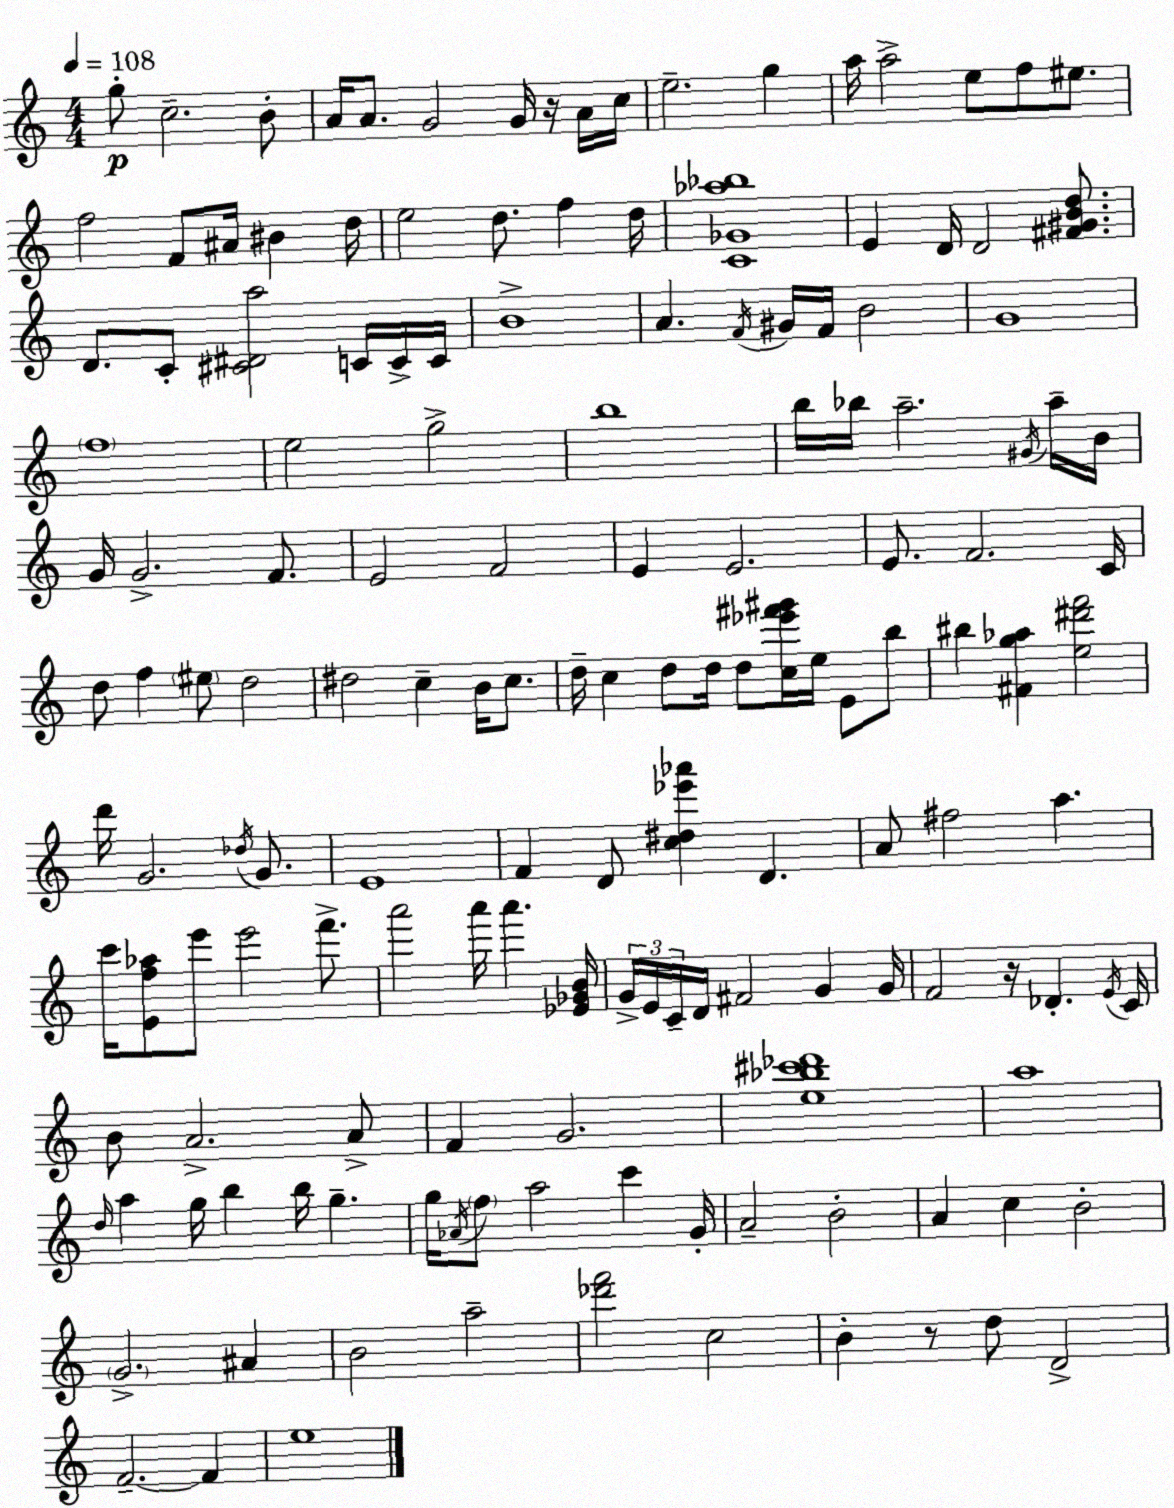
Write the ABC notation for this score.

X:1
T:
M:4/4
L:1/8
Q:1/4=108
K:C
!p!.g !tenuto!c6 .B | A/2 A3/2 G4 G/2 z/2 A/2 c/2 | !tenuto!e6 g2 | a/2 !accent!a4 e f ^e3/2 |
f4 F ^A/2 ^B2 d/2 | e4 d3/2 f2 d/2 | [C_G_a_b]8 | E2 D/2 D4 [^F^GBd]3/2 |
D3/2 .C [^C^Da]4 =C/2 !accent!=C/2 =C/2 | !accent!B8 | A3 {/F/2} ^G/2 F/2 B4 | G8 |
f8 | e4 !accent!g4 | b8 | b/2 _b/2 !tenuto!a6 {/^G/2} !tenuto!a/2 =B/2 |
G/2 !accent!G6 F3/2 | E4 F4 | E2 E6 | E3/2 F6 C/2 |
d f2 ^e d4 | ^d4 !tenuto!c2 B/2 c3/2 | !tenuto!d/2 c2 d d/2 d [c_e'^f'^g']/2 =e/2 =E b | ^b2 [^Fg_a]2 [e^d'=f']4 |
d'/2 G6 {/_d/2} G3/2 | E8 | F2 D [c^d_e'_a']2 =D3 | A ^f4 a3 |
c'/2 [Ef_a] e' e'4 !accent!f'3/2 | a'4 a'/2 a'3 [_E_GB]/2 | (3!accent!G/2 E/2 !tenuto!C/2 D/2 ^F4 G2 G/2 | F4 z/2 ._D3 {/E/2} C/2 |
B !accent!A6 !accent!A | F2 G6 | [e_b^c'_d']8 | a8 |
{d/2} a2 g/2 b2 b/2 !tenuto!g3 | g/2 {/_A/2} f =a4 c'2 .G/2 | !tenuto!A4 .B4 | A2 c2 .B4 |
!accent!G6 ^A2 | B4 !tenuto!a4 | [_d'f']4 c4 | .B2 z d !accent!D4 |
!tenuto!F6- F2 | e8 |]